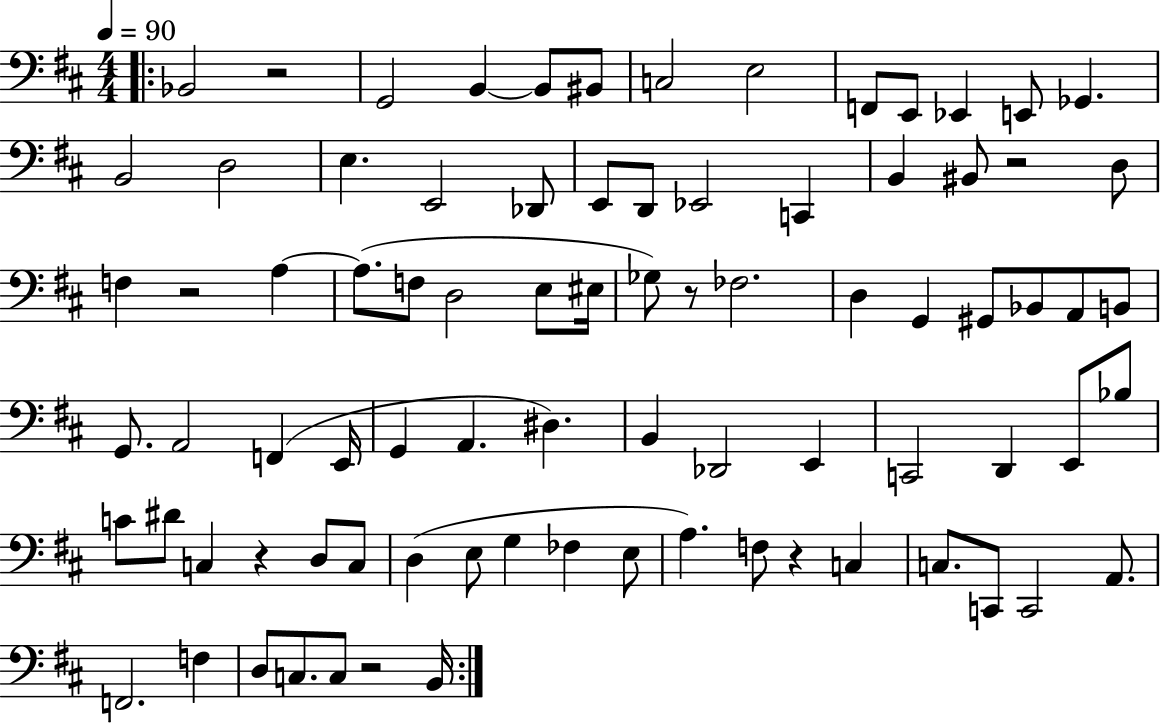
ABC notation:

X:1
T:
M:4/4
L:1/8
Q:1/4=90
K:D clef=bass
|: _B,,4 z4 | G,,4 B,,2- B,, ^B,, | =C,4 E,4 | =F,, E,, _E,,2 =E,, _G,,3 |
B,,4 D,4 | E,3 E,,4 _D,, | E,, D,, _E,,4 =C,,2 | B,,2 ^B,, z4 D, |
=F,2 z4 A,2- | (A,3/2 =F, D,4 E, ^E,/2 | _G,) z _F,6 | D,2 G,,2 ^G,, _B,, A,, =B,, |
G,,3/2 A,,4 (=F,,2 E,,/2 | G,,2 A,,3 ^D,3) | B,,2 _D,,4 E,,2 | =C,,4 D,,2 E,, _B, |
=C ^D =C,2 z2 =D, =C, | (D,2 E, G,2 _F,2 E, | A,3) =F, z2 =C,2 | =C,3/2 =C,, =C,,4 A,,3/2 |
=F,,6 =F,2 | D, =C,3/2 =C, z4 B,,/2 :|